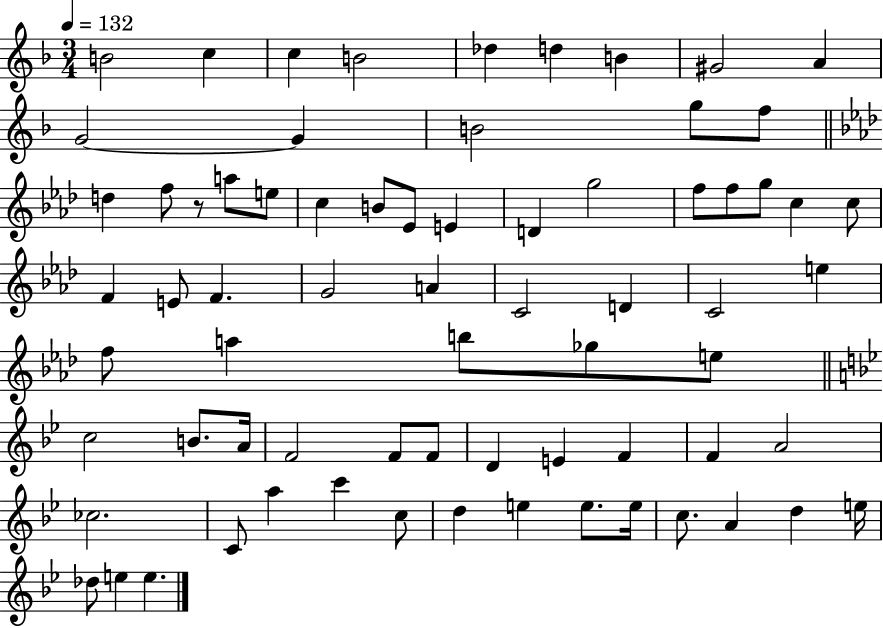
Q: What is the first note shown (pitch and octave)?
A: B4